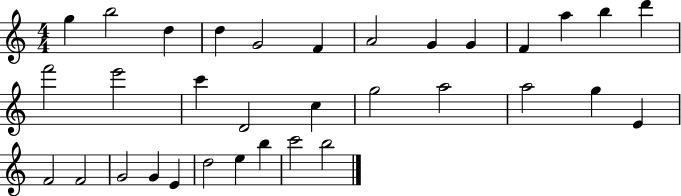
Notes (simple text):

G5/q B5/h D5/q D5/q G4/h F4/q A4/h G4/q G4/q F4/q A5/q B5/q D6/q F6/h E6/h C6/q D4/h C5/q G5/h A5/h A5/h G5/q E4/q F4/h F4/h G4/h G4/q E4/q D5/h E5/q B5/q C6/h B5/h